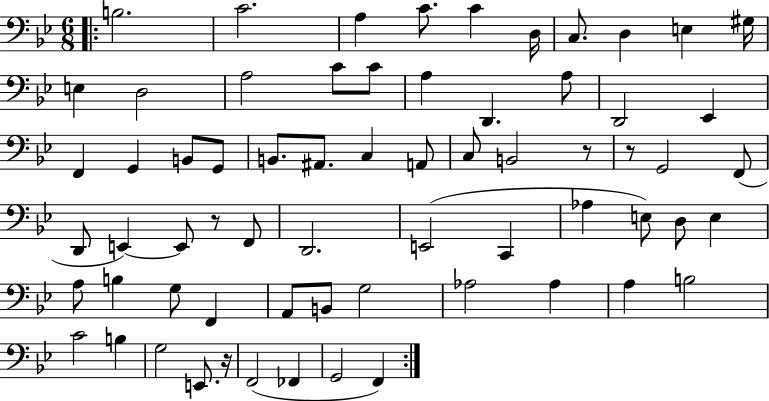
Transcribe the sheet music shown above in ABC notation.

X:1
T:
M:6/8
L:1/8
K:Bb clef=bass
|: =B,6 | C6 | A,2 C3/2 C2 D,/2 | C,3/2 D,2 =E,2 ^G,/2 |
=E,2 D,4 | A,4 C C | A,2 D,,3 A, | D,,4 E,,2 |
F,,2 G,,2 =B,, G,, | =B,,3/2 ^A,,3/2 C,2 =A,, | C, =B,,4 z | z G,,4 (F,, |
D,, =E,,2-) =E,, z F,, | D,,6 | (=E,,4 C,,2 | _A,2 =E,) D, =E,2 |
A, =B,2 G, F,,2 | A,, =B,, G,4 | _A,4 _A,2 | A,2 =B,4 |
C4 =B,2 | G,4 =E,,3/2 z/2 | (F,,4 _F,,2 | G,,4 F,,2) :|